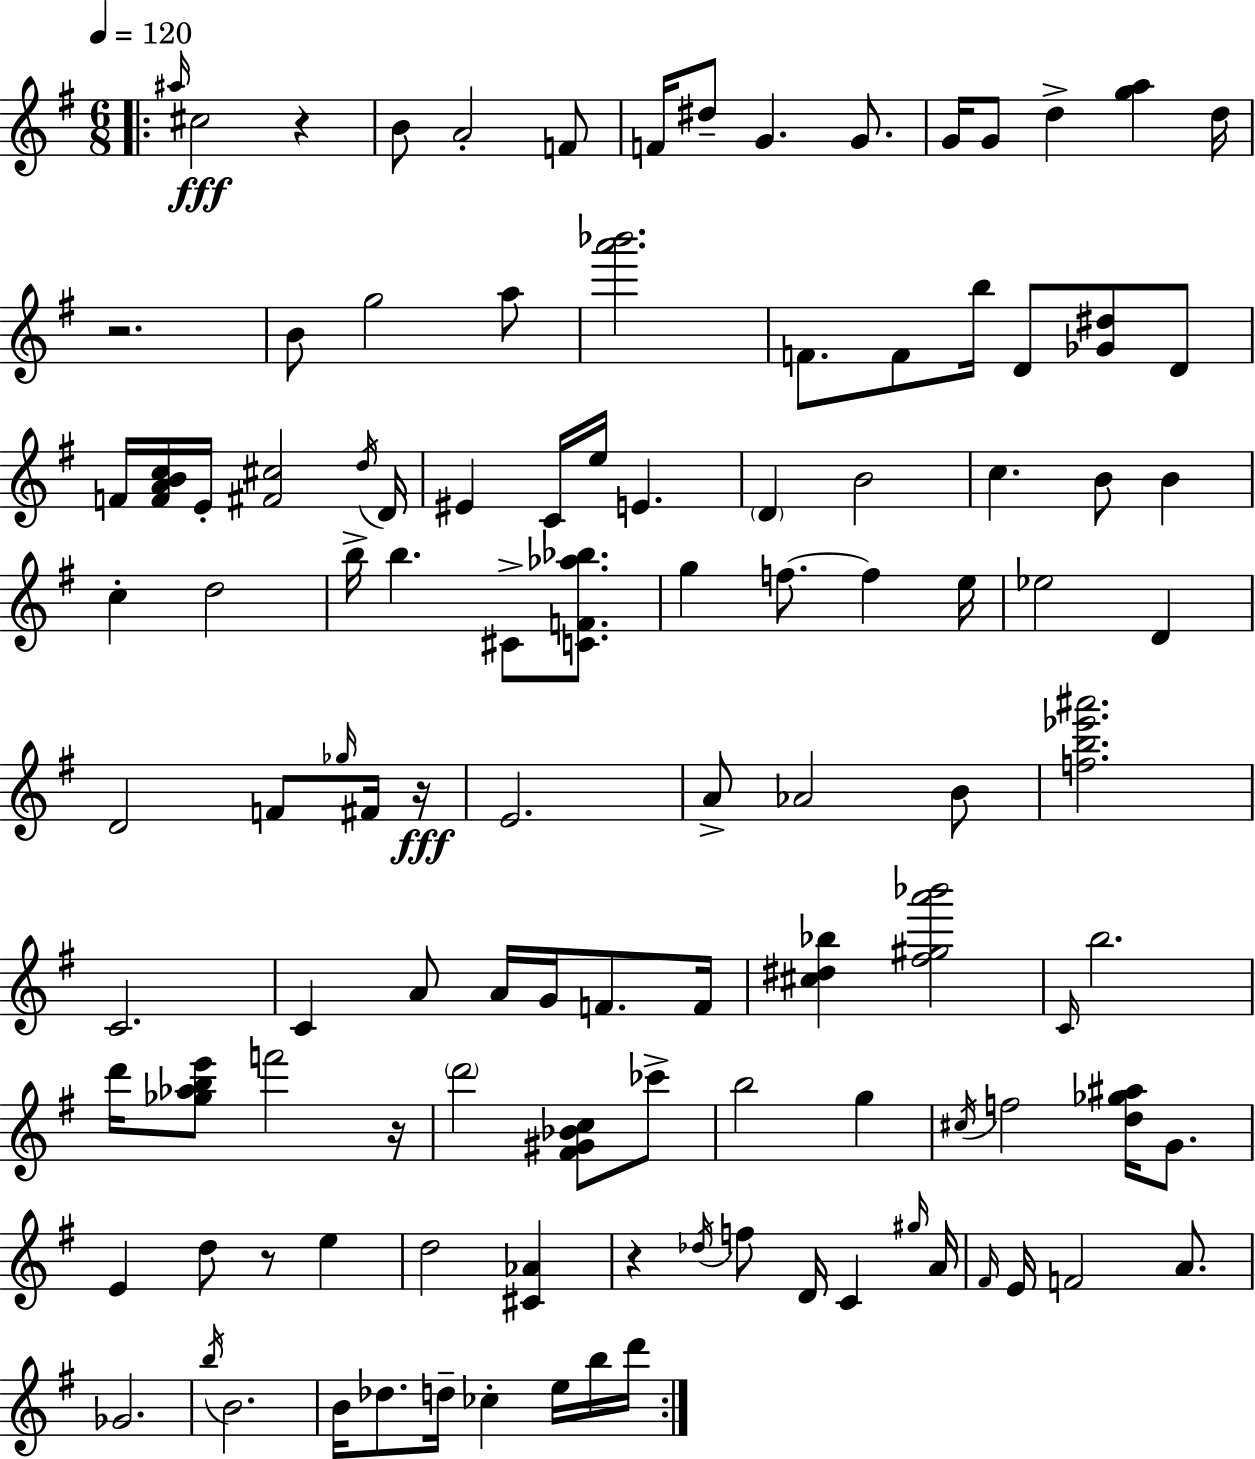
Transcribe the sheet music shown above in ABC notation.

X:1
T:
M:6/8
L:1/8
Q:1/4=120
K:G
|: {^a/2} !fff!^c4 z2 | B .A4 =F | =F/2 !tenuto!^d G3 G3/2 | G/2 G !accent!d2 [ga]2 d/2 |
z6 | B g4 a | [a'_b']6 | =F3/2 =F b/2 D [_G^d] =D |
=F/2 [=FABc]/2 .E/2 [^F^c]4 {/d/2} D/2 | ^E2 C/2 =e/2 =E3 | D2 B4 | c3 B B2 |
.c2 d4 | !accent!b/2 b3 !accent!^C [=C=F_a_b]3/2 | g2 =f3/2- =f2 e/2 | _e4 D2 |
D4 =F {_g/2} ^F/2 !fff!z/2 | E6 | !accent!A _A4 B | [=fb_e'^a']6 |
C6 | C2 A A/2 G/2 =F3/2 =F/2 | [^c^d_b]2 [f^ga'_b']4 | {C/2} b6 |
d'/2 [_g_abe'] =f'4 z/2 | d'4 [F^G_Bc] !accent!_c' | b4 g2 | {/^c/2} =f4 [d_g^a]/2 =G3/2 |
E2 d z e2 | d4 [^C_A]2 | z2 {/_d/2} =f =D/2 C2 {^g/2} A/2 | {F/2} E/2 =F4 A3/2 |
_G6 | {/b/2} B6 | B/2 _d3/2 !tenuto!=d/2 ._c2 e/2 b/2 =d'/2 :|